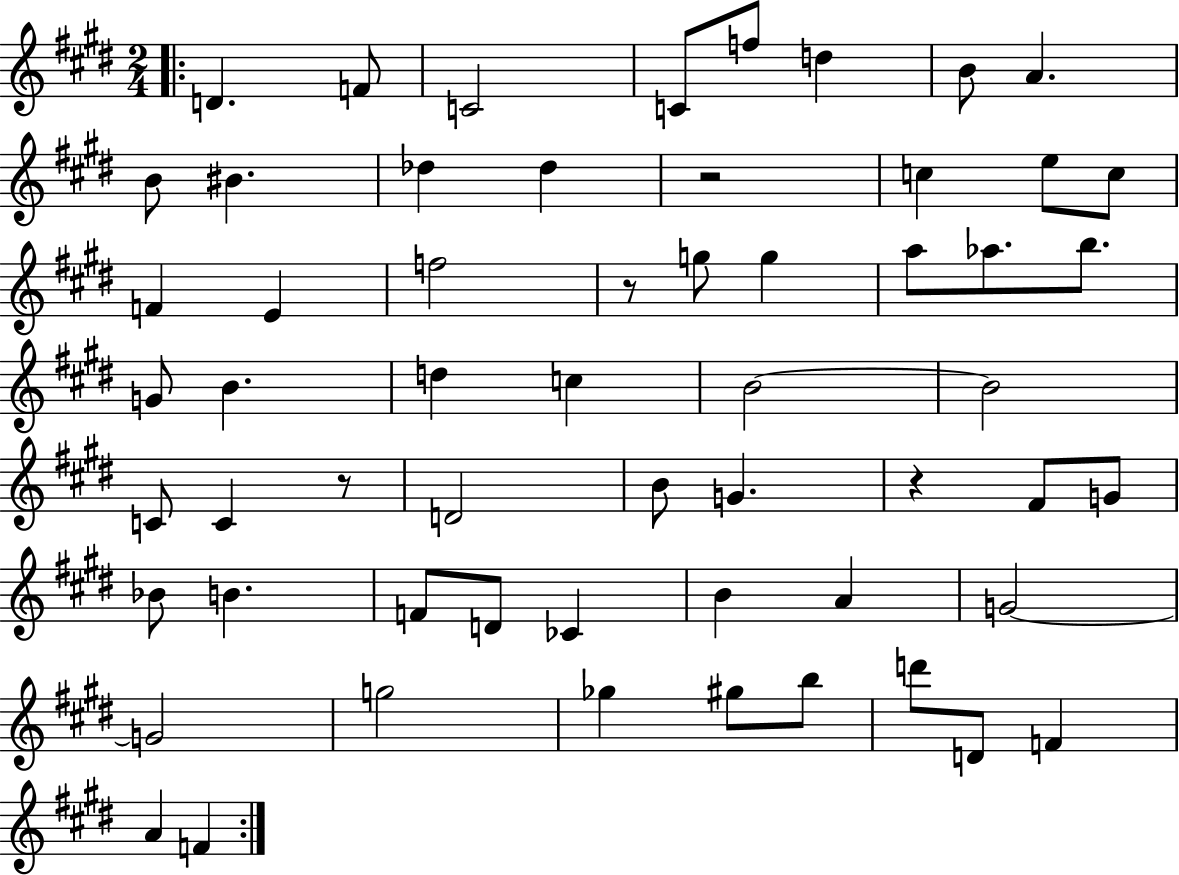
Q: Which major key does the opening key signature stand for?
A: E major